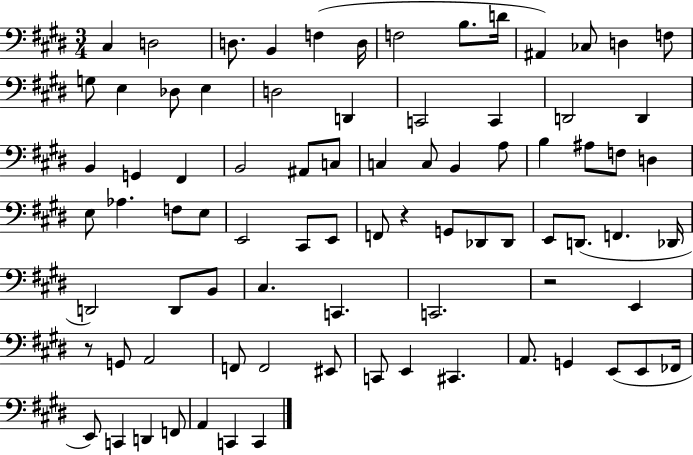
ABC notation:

X:1
T:
M:3/4
L:1/8
K:E clef=bass
C,2 =D,4 | =D,3/2 B,,2 (=F,2 =D,/2 | =F,4 B,3/2 =D/2 | ^A,,2) _C, =D,2 =F, |
=G, E,2 _D, E,2 | =D,4 =D,,2 | =C,,4 =C,,2 | =D,,4 =D,,2 |
B,,2 =G,,2 F,,2 | B,,4 ^A,, =C, | =C,2 =C, B,,2 A, | B,2 ^A, =F, =D,2 |
E, _A,3 =F, E, | E,,4 C,, E,, | =F,, z2 =G,, _D,, _D,, | E,, (=D,,3/2 =F,,3 _D,,/2 |
=D,,4) =D,, B,, | C,3 =C,,3 | =C,,6 | z4 E,,2 |
z =G,, A,,4 | =F,, =F,,4 ^E,, | =C,, E,,2 ^C,,3 | A,,3/2 =G,,2 (E,, E,, _F,,/2 |
E,,) =C,,2 =D,,2 =F,, | A,,2 =C,,2 =C,,2 |]